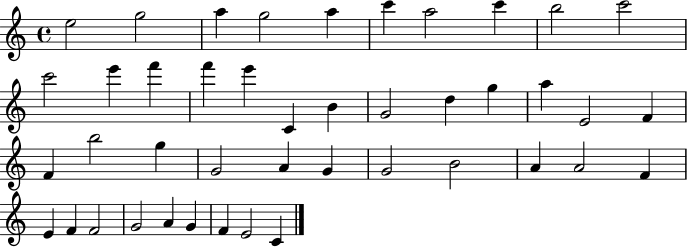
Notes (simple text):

E5/h G5/h A5/q G5/h A5/q C6/q A5/h C6/q B5/h C6/h C6/h E6/q F6/q F6/q E6/q C4/q B4/q G4/h D5/q G5/q A5/q E4/h F4/q F4/q B5/h G5/q G4/h A4/q G4/q G4/h B4/h A4/q A4/h F4/q E4/q F4/q F4/h G4/h A4/q G4/q F4/q E4/h C4/q